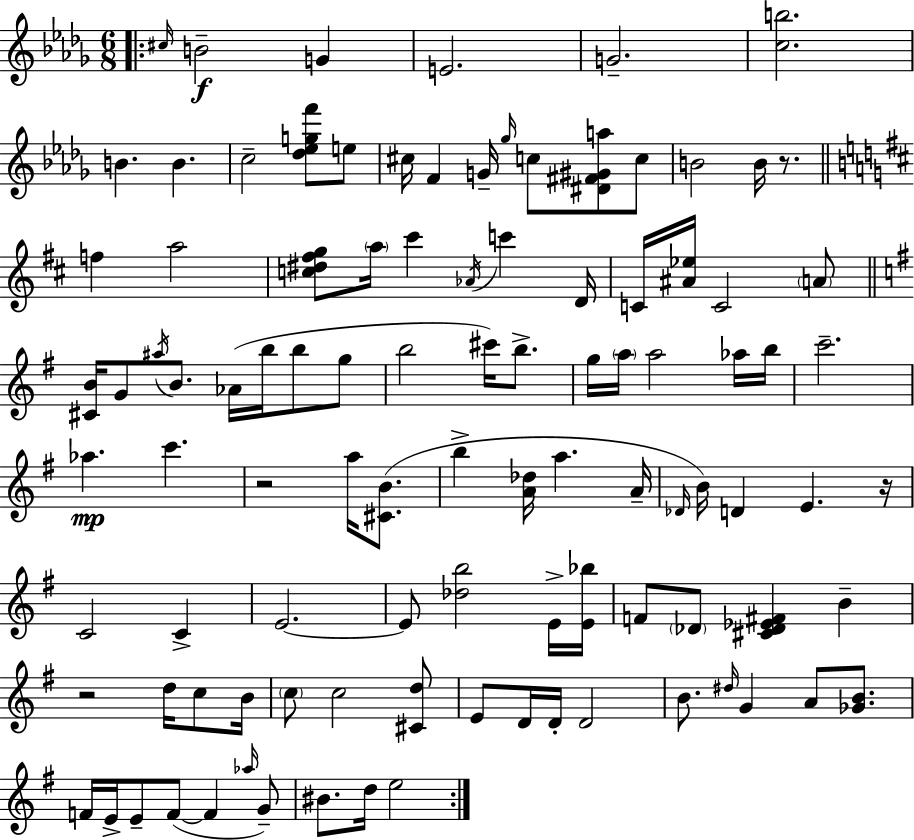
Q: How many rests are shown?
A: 4